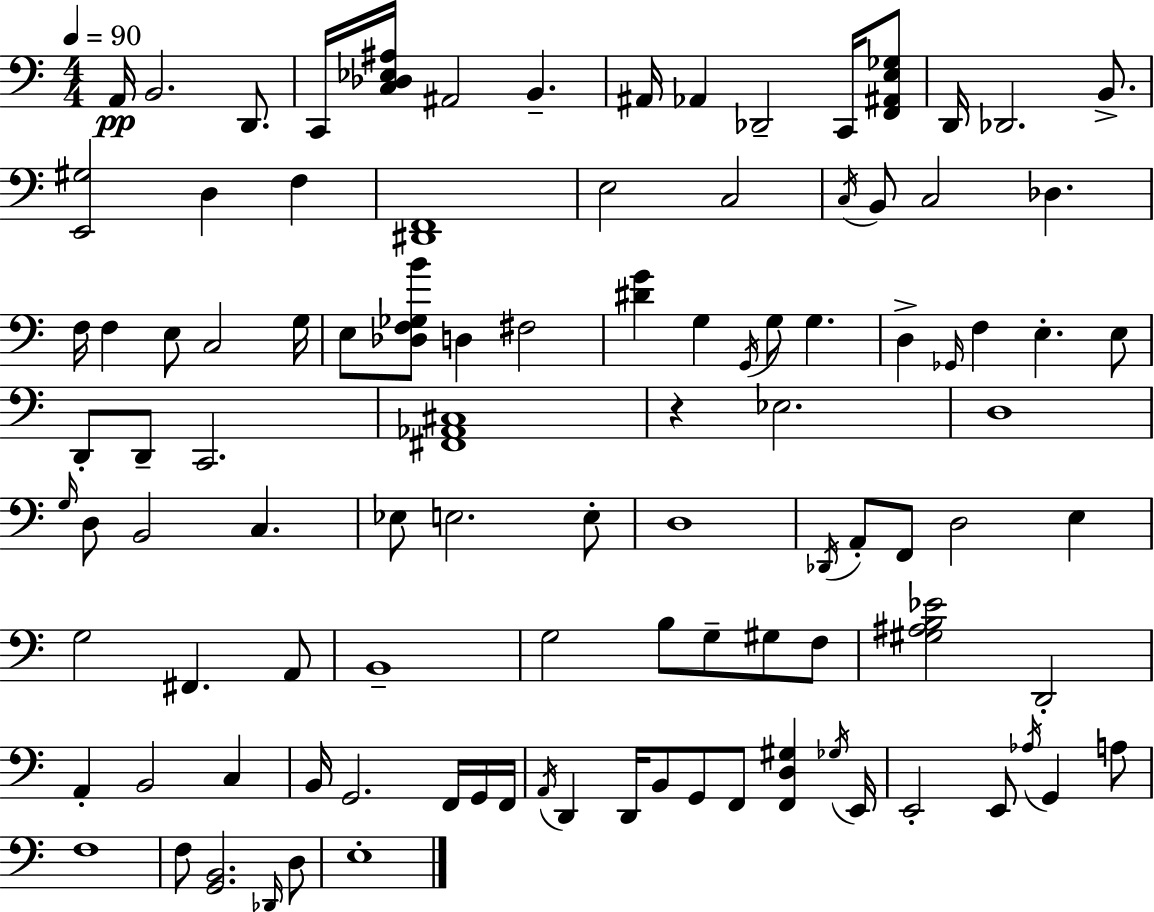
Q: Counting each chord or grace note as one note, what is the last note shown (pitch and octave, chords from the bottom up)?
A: E3